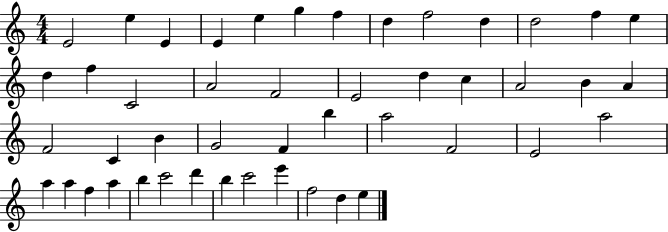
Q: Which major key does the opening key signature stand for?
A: C major